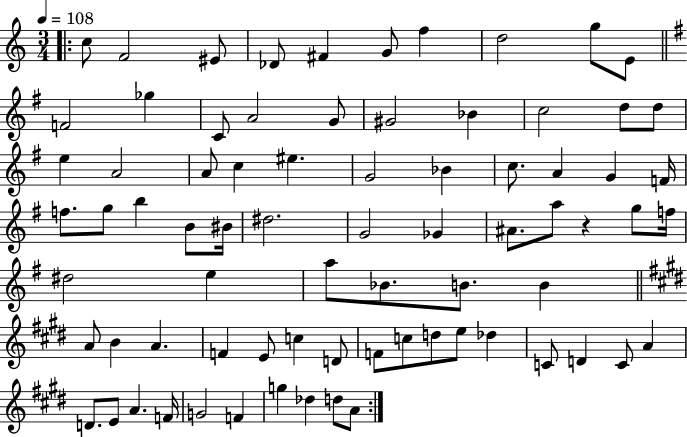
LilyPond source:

{
  \clef treble
  \numericTimeSignature
  \time 3/4
  \key c \major
  \tempo 4 = 108
  \repeat volta 2 { \bar ".|:" c''8 f'2 eis'8 | des'8 fis'4 g'8 f''4 | d''2 g''8 e'8 | \bar "||" \break \key g \major f'2 ges''4 | c'8 a'2 g'8 | gis'2 bes'4 | c''2 d''8 d''8 | \break e''4 a'2 | a'8 c''4 eis''4. | g'2 bes'4 | c''8. a'4 g'4 f'16 | \break f''8. g''8 b''4 b'8 bis'16 | dis''2. | g'2 ges'4 | ais'8. a''8 r4 g''8 f''16 | \break dis''2 e''4 | a''8 bes'8. b'8. b'4 | \bar "||" \break \key e \major a'8 b'4 a'4. | f'4 e'8 c''4 d'8 | f'8 c''8 d''8 e''8 des''4 | c'8 d'4 c'8 a'4 | \break d'8. e'8 a'4. f'16 | g'2 f'4 | g''4 des''4 d''8 a'8 | }
}